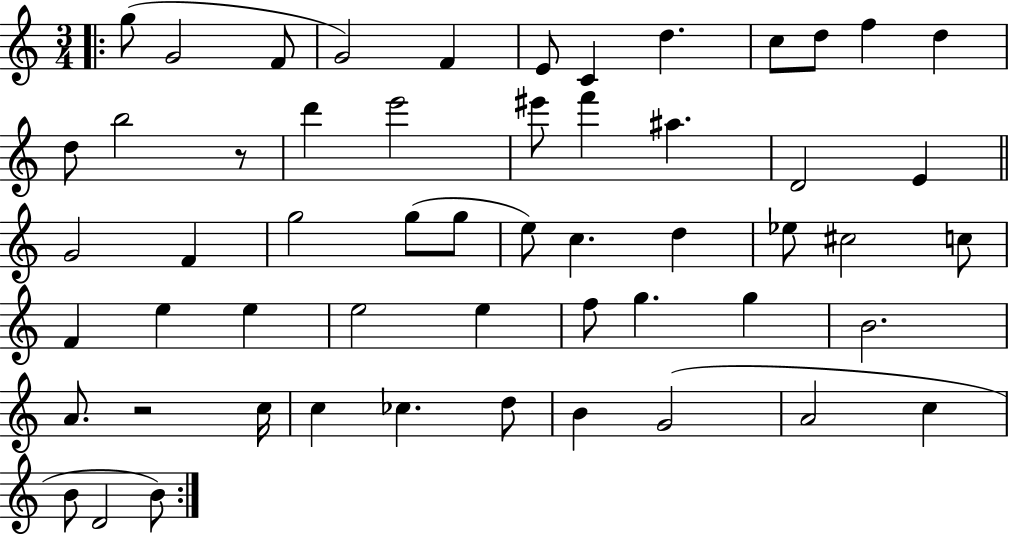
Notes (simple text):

G5/e G4/h F4/e G4/h F4/q E4/e C4/q D5/q. C5/e D5/e F5/q D5/q D5/e B5/h R/e D6/q E6/h E#6/e F6/q A#5/q. D4/h E4/q G4/h F4/q G5/h G5/e G5/e E5/e C5/q. D5/q Eb5/e C#5/h C5/e F4/q E5/q E5/q E5/h E5/q F5/e G5/q. G5/q B4/h. A4/e. R/h C5/s C5/q Cb5/q. D5/e B4/q G4/h A4/h C5/q B4/e D4/h B4/e